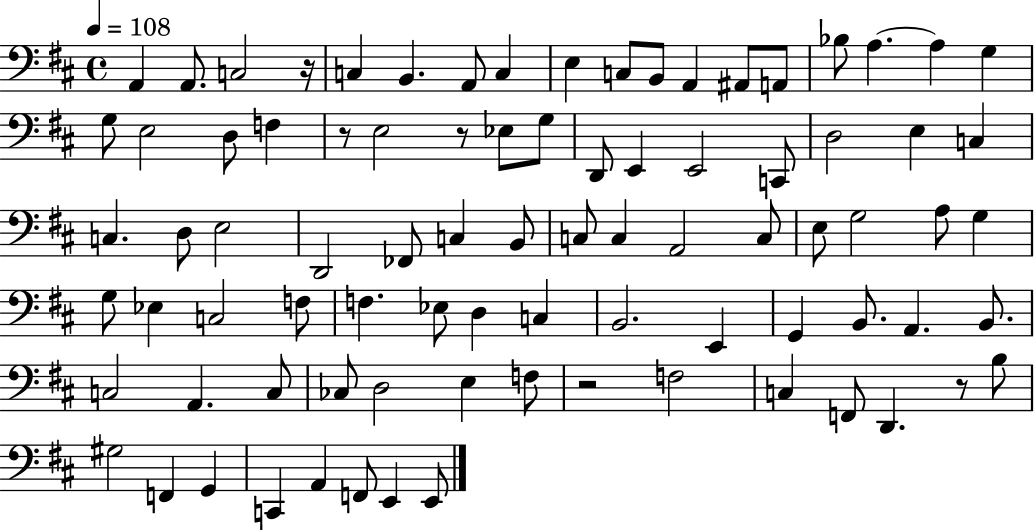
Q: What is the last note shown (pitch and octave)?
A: E2